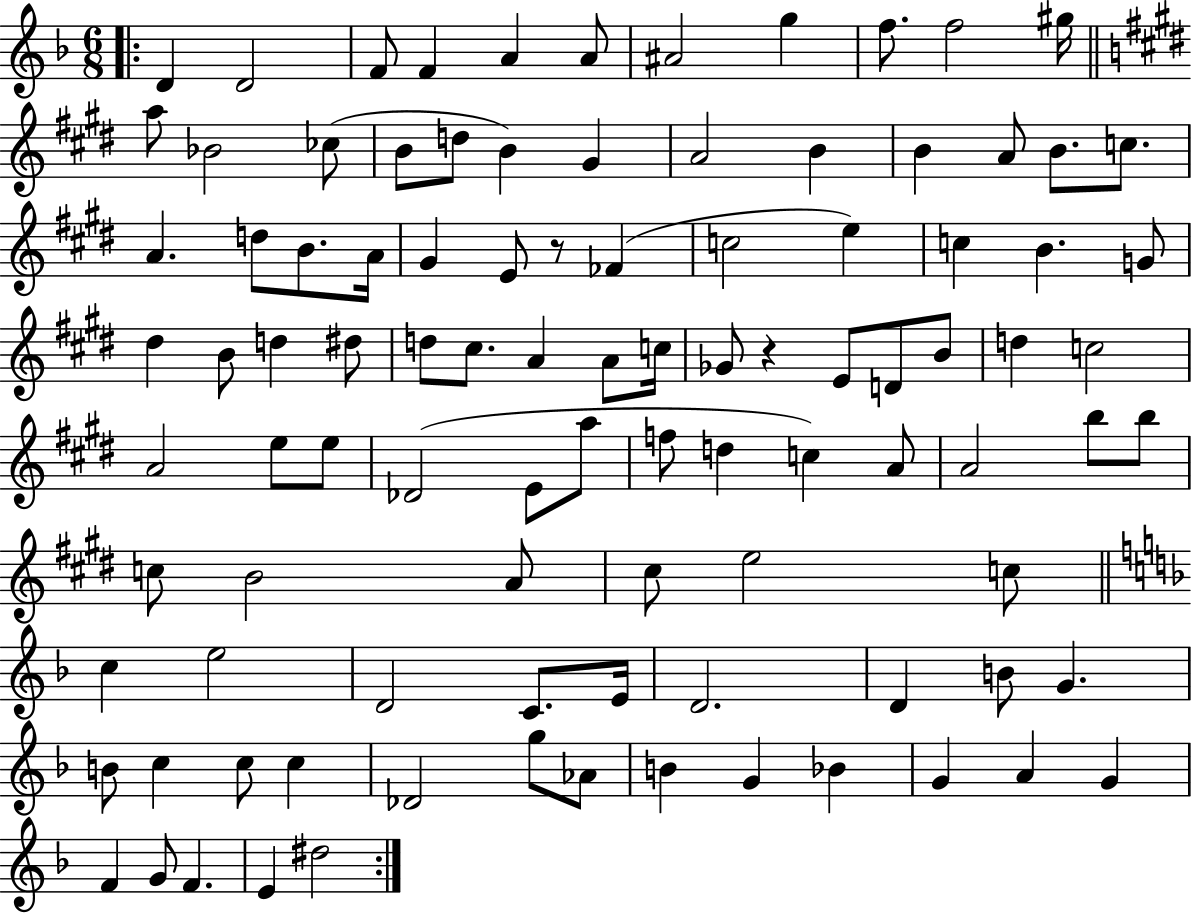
{
  \clef treble
  \numericTimeSignature
  \time 6/8
  \key f \major
  \repeat volta 2 { \bar ".|:" d'4 d'2 | f'8 f'4 a'4 a'8 | ais'2 g''4 | f''8. f''2 gis''16 | \break \bar "||" \break \key e \major a''8 bes'2 ces''8( | b'8 d''8 b'4) gis'4 | a'2 b'4 | b'4 a'8 b'8. c''8. | \break a'4. d''8 b'8. a'16 | gis'4 e'8 r8 fes'4( | c''2 e''4) | c''4 b'4. g'8 | \break dis''4 b'8 d''4 dis''8 | d''8 cis''8. a'4 a'8 c''16 | ges'8 r4 e'8 d'8 b'8 | d''4 c''2 | \break a'2 e''8 e''8 | des'2( e'8 a''8 | f''8 d''4 c''4) a'8 | a'2 b''8 b''8 | \break c''8 b'2 a'8 | cis''8 e''2 c''8 | \bar "||" \break \key f \major c''4 e''2 | d'2 c'8. e'16 | d'2. | d'4 b'8 g'4. | \break b'8 c''4 c''8 c''4 | des'2 g''8 aes'8 | b'4 g'4 bes'4 | g'4 a'4 g'4 | \break f'4 g'8 f'4. | e'4 dis''2 | }
}